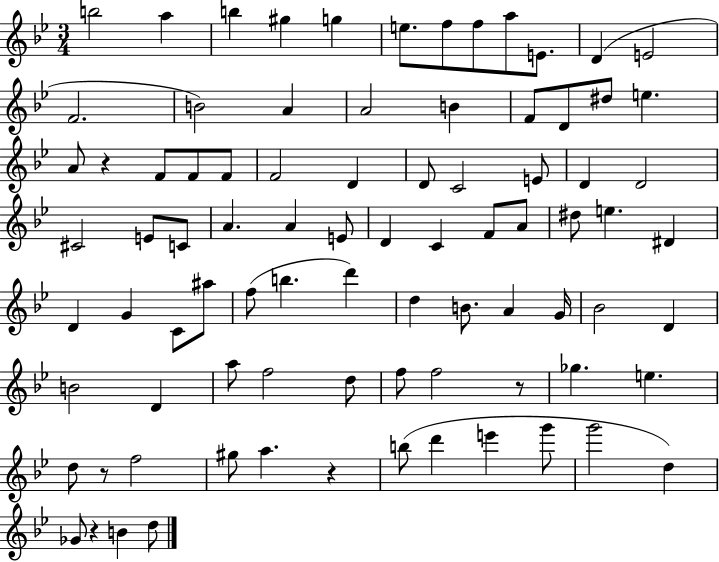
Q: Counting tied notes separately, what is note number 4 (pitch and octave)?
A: G#5